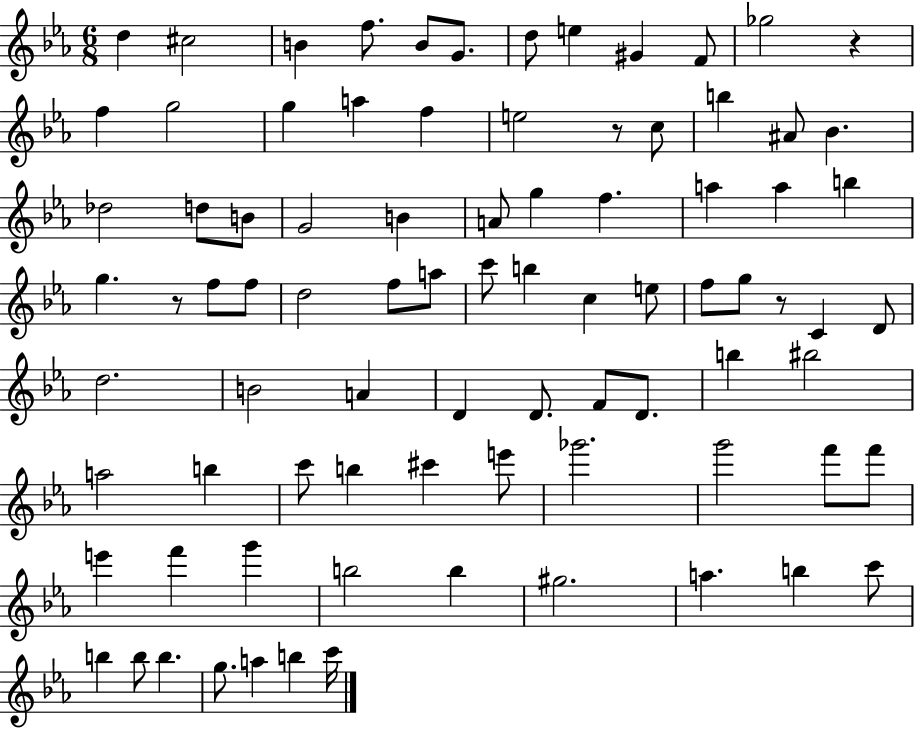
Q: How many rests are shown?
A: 4